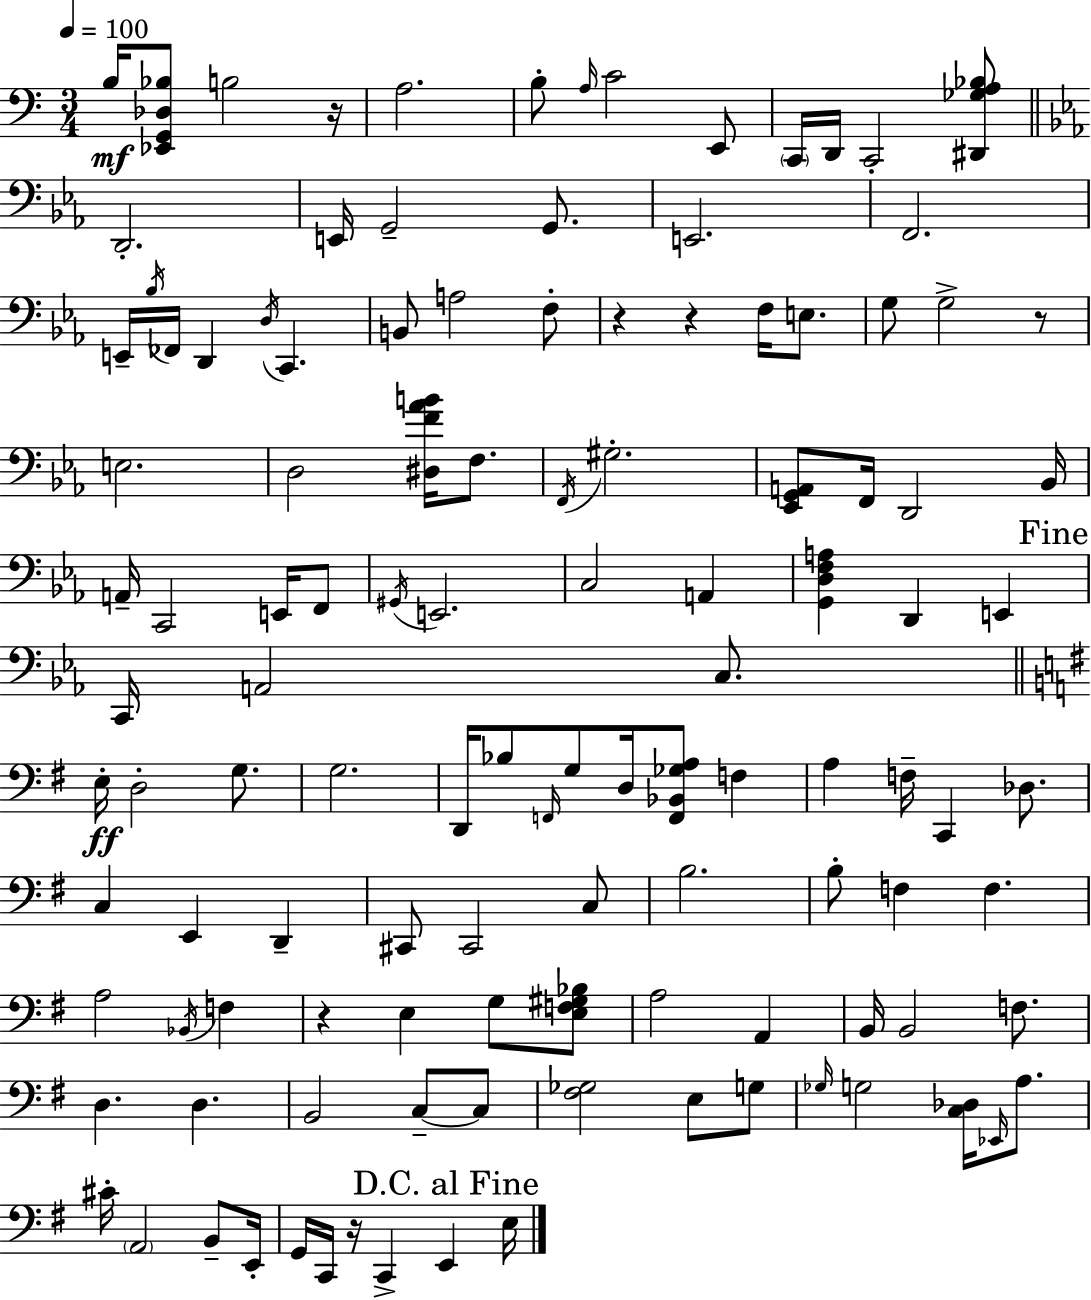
{
  \clef bass
  \numericTimeSignature
  \time 3/4
  \key a \minor
  \tempo 4 = 100
  b16\mf <ees, g, des bes>8 b2 r16 | a2. | b8-. \grace { a16 } c'2 e,8 | \parenthesize c,16 d,16 c,2-. <dis, ges a bes>8 | \break \bar "||" \break \key ees \major d,2.-. | e,16 g,2-- g,8. | e,2. | f,2. | \break e,16-- \acciaccatura { bes16 } fes,16 d,4 \acciaccatura { d16 } c,4. | b,8 a2 f8-. | r4 r4 f16 e8. | g8 g2-> r8 | \break e2. | d2 <dis f' aes' b'>16 f8. | \acciaccatura { f,16 } gis2.-. | <ees, g, a,>8 f,16 d,2 bes,16 | \break a,16-- c,2 e,16 f,8 | \acciaccatura { gis,16 } e,2. | c2 a,4 | <g, d f a>4 d,4 e,4 | \break \once \override Score.RehearsalMark.break-visibility = #begin-of-line-invisible \once \override Score.RehearsalMark.self-alignment-X = #RIGHT \mark "Fine" c,16 a,2 c8. | \bar "||" \break \key g \major e16-.\ff d2-. g8. | g2. | d,16 bes8 \grace { f,16 } g8 d16 <f, bes, ges a>8 f4 | a4 f16-- c,4 des8. | \break c4 e,4 d,4-- | cis,8 cis,2 c8 | b2. | b8-. f4 f4. | \break a2 \acciaccatura { bes,16 } f4 | r4 e4 g8 <e f gis bes>8 | a2 a,4 | b,16 b,2 f8. | \break d4. d4. | b,2 c8--~ c8 | <fis ges>2 e8 g8 | \grace { ges16 } g2 <c des>16 \grace { ees,16 } a8. | \break cis'16-. \parenthesize a,2 b,8-- e,16-. | g,16 c,16 r16 c,4-> e,4 e16 | \once \override Score.RehearsalMark.break-visibility = #begin-of-line-invisible \once \override Score.RehearsalMark.self-alignment-X = #RIGHT \mark "D.C. al Fine" \bar "|."
}